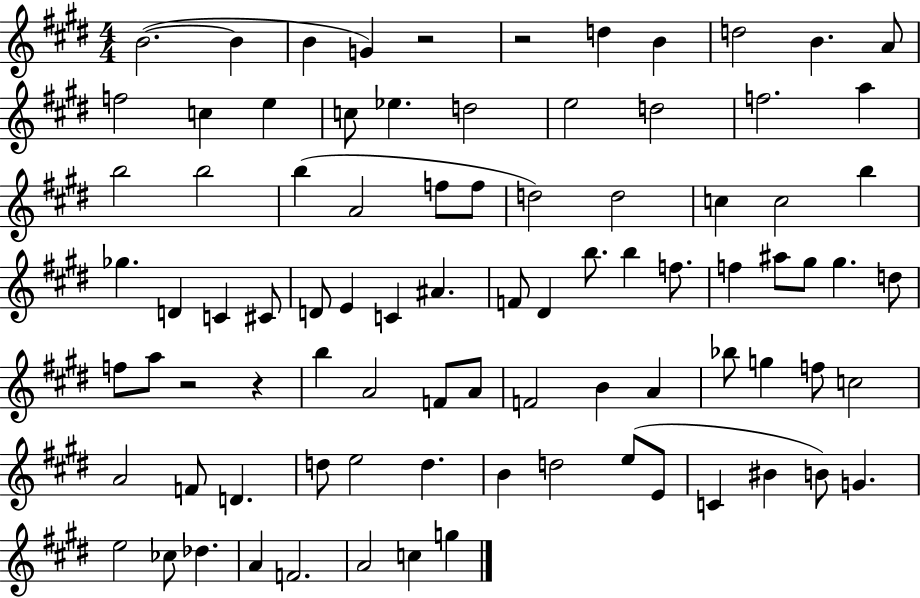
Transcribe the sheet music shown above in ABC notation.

X:1
T:
M:4/4
L:1/8
K:E
(B6- B2 | B2 =G2) z4 | z4 =d2 B2 | =d4 B3 A |
=f4 =c2 e2 | =c _e3 =d4 | e4 =d4 | =f6 a2 |
b4 b4 | (b2 A4 =f =f | =d4) =d4 | =c2 =c4 b2 |
_g3 =D2 =C2 ^C | =D E2 =C2 ^A3 | =F D2 b3/2 b2 =f3/2 | =f2 ^a g g3 =d |
=f a z4 z2 | b2 A4 =F A | =F4 B2 A2 | _b =g2 =f =c4 |
A4 =F =D3 | =d e4 =d3 | B2 =d4 (e E | =C2 ^B2 =B) =G3 |
e4 _c _d3 | A2 =F6 | A4 =c2 =g2 |]